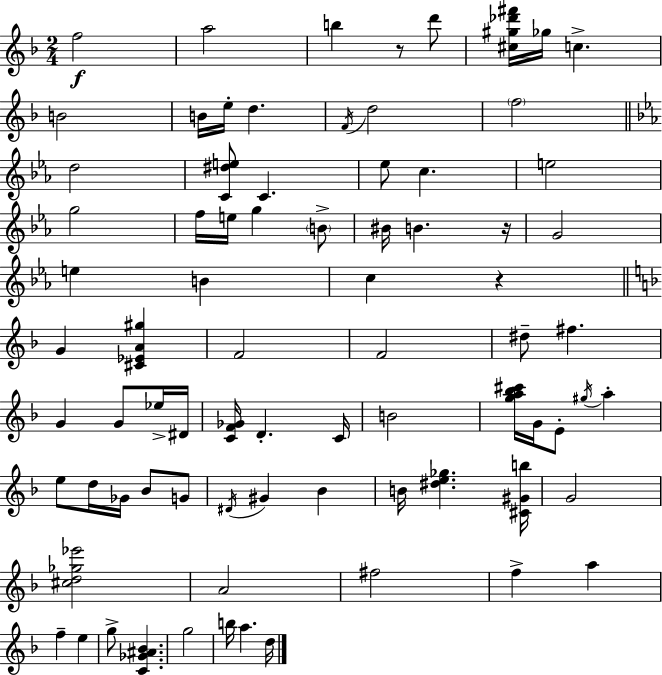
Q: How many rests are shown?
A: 3